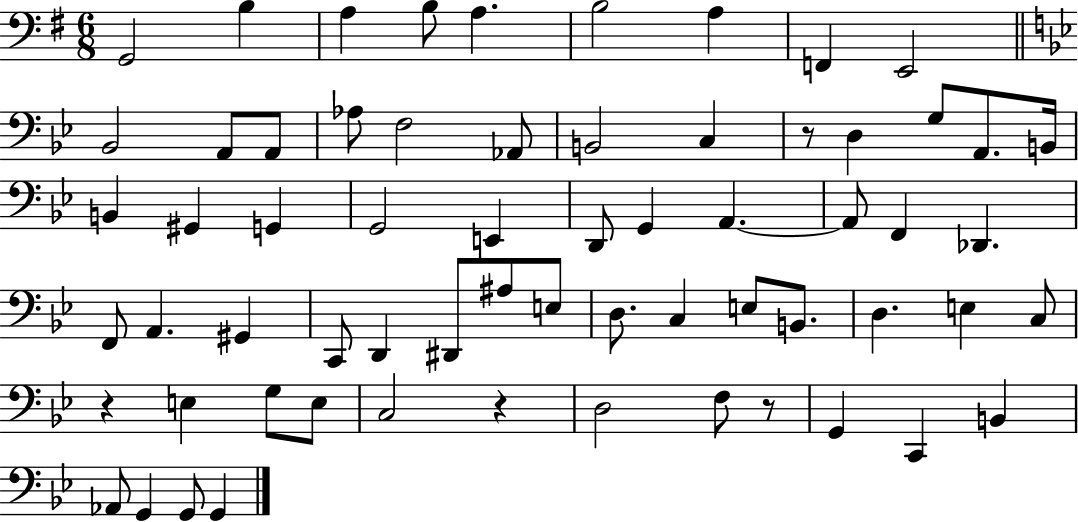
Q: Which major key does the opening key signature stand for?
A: G major